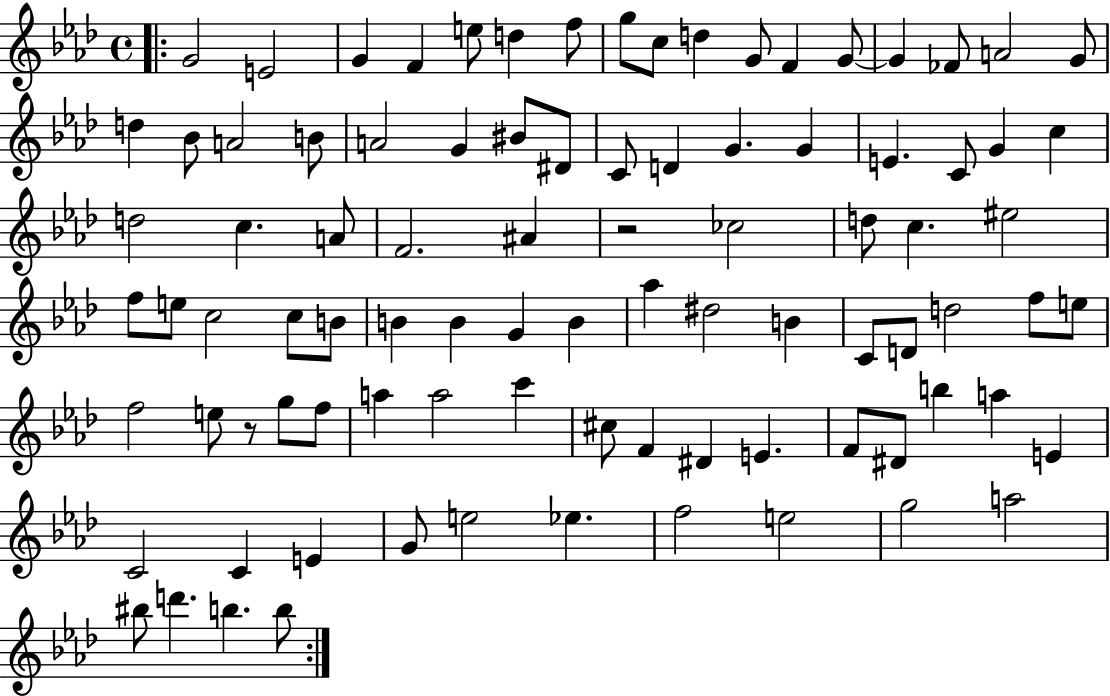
G4/h E4/h G4/q F4/q E5/e D5/q F5/e G5/e C5/e D5/q G4/e F4/q G4/e G4/q Fb4/e A4/h G4/e D5/q Bb4/e A4/h B4/e A4/h G4/q B#4/e D#4/e C4/e D4/q G4/q. G4/q E4/q. C4/e G4/q C5/q D5/h C5/q. A4/e F4/h. A#4/q R/h Cb5/h D5/e C5/q. E#5/h F5/e E5/e C5/h C5/e B4/e B4/q B4/q G4/q B4/q Ab5/q D#5/h B4/q C4/e D4/e D5/h F5/e E5/e F5/h E5/e R/e G5/e F5/e A5/q A5/h C6/q C#5/e F4/q D#4/q E4/q. F4/e D#4/e B5/q A5/q E4/q C4/h C4/q E4/q G4/e E5/h Eb5/q. F5/h E5/h G5/h A5/h B#5/e D6/q. B5/q. B5/e